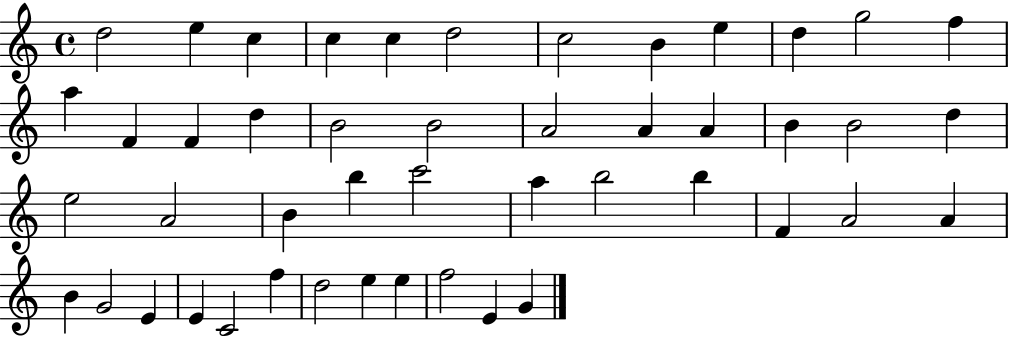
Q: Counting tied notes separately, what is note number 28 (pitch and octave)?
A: B5